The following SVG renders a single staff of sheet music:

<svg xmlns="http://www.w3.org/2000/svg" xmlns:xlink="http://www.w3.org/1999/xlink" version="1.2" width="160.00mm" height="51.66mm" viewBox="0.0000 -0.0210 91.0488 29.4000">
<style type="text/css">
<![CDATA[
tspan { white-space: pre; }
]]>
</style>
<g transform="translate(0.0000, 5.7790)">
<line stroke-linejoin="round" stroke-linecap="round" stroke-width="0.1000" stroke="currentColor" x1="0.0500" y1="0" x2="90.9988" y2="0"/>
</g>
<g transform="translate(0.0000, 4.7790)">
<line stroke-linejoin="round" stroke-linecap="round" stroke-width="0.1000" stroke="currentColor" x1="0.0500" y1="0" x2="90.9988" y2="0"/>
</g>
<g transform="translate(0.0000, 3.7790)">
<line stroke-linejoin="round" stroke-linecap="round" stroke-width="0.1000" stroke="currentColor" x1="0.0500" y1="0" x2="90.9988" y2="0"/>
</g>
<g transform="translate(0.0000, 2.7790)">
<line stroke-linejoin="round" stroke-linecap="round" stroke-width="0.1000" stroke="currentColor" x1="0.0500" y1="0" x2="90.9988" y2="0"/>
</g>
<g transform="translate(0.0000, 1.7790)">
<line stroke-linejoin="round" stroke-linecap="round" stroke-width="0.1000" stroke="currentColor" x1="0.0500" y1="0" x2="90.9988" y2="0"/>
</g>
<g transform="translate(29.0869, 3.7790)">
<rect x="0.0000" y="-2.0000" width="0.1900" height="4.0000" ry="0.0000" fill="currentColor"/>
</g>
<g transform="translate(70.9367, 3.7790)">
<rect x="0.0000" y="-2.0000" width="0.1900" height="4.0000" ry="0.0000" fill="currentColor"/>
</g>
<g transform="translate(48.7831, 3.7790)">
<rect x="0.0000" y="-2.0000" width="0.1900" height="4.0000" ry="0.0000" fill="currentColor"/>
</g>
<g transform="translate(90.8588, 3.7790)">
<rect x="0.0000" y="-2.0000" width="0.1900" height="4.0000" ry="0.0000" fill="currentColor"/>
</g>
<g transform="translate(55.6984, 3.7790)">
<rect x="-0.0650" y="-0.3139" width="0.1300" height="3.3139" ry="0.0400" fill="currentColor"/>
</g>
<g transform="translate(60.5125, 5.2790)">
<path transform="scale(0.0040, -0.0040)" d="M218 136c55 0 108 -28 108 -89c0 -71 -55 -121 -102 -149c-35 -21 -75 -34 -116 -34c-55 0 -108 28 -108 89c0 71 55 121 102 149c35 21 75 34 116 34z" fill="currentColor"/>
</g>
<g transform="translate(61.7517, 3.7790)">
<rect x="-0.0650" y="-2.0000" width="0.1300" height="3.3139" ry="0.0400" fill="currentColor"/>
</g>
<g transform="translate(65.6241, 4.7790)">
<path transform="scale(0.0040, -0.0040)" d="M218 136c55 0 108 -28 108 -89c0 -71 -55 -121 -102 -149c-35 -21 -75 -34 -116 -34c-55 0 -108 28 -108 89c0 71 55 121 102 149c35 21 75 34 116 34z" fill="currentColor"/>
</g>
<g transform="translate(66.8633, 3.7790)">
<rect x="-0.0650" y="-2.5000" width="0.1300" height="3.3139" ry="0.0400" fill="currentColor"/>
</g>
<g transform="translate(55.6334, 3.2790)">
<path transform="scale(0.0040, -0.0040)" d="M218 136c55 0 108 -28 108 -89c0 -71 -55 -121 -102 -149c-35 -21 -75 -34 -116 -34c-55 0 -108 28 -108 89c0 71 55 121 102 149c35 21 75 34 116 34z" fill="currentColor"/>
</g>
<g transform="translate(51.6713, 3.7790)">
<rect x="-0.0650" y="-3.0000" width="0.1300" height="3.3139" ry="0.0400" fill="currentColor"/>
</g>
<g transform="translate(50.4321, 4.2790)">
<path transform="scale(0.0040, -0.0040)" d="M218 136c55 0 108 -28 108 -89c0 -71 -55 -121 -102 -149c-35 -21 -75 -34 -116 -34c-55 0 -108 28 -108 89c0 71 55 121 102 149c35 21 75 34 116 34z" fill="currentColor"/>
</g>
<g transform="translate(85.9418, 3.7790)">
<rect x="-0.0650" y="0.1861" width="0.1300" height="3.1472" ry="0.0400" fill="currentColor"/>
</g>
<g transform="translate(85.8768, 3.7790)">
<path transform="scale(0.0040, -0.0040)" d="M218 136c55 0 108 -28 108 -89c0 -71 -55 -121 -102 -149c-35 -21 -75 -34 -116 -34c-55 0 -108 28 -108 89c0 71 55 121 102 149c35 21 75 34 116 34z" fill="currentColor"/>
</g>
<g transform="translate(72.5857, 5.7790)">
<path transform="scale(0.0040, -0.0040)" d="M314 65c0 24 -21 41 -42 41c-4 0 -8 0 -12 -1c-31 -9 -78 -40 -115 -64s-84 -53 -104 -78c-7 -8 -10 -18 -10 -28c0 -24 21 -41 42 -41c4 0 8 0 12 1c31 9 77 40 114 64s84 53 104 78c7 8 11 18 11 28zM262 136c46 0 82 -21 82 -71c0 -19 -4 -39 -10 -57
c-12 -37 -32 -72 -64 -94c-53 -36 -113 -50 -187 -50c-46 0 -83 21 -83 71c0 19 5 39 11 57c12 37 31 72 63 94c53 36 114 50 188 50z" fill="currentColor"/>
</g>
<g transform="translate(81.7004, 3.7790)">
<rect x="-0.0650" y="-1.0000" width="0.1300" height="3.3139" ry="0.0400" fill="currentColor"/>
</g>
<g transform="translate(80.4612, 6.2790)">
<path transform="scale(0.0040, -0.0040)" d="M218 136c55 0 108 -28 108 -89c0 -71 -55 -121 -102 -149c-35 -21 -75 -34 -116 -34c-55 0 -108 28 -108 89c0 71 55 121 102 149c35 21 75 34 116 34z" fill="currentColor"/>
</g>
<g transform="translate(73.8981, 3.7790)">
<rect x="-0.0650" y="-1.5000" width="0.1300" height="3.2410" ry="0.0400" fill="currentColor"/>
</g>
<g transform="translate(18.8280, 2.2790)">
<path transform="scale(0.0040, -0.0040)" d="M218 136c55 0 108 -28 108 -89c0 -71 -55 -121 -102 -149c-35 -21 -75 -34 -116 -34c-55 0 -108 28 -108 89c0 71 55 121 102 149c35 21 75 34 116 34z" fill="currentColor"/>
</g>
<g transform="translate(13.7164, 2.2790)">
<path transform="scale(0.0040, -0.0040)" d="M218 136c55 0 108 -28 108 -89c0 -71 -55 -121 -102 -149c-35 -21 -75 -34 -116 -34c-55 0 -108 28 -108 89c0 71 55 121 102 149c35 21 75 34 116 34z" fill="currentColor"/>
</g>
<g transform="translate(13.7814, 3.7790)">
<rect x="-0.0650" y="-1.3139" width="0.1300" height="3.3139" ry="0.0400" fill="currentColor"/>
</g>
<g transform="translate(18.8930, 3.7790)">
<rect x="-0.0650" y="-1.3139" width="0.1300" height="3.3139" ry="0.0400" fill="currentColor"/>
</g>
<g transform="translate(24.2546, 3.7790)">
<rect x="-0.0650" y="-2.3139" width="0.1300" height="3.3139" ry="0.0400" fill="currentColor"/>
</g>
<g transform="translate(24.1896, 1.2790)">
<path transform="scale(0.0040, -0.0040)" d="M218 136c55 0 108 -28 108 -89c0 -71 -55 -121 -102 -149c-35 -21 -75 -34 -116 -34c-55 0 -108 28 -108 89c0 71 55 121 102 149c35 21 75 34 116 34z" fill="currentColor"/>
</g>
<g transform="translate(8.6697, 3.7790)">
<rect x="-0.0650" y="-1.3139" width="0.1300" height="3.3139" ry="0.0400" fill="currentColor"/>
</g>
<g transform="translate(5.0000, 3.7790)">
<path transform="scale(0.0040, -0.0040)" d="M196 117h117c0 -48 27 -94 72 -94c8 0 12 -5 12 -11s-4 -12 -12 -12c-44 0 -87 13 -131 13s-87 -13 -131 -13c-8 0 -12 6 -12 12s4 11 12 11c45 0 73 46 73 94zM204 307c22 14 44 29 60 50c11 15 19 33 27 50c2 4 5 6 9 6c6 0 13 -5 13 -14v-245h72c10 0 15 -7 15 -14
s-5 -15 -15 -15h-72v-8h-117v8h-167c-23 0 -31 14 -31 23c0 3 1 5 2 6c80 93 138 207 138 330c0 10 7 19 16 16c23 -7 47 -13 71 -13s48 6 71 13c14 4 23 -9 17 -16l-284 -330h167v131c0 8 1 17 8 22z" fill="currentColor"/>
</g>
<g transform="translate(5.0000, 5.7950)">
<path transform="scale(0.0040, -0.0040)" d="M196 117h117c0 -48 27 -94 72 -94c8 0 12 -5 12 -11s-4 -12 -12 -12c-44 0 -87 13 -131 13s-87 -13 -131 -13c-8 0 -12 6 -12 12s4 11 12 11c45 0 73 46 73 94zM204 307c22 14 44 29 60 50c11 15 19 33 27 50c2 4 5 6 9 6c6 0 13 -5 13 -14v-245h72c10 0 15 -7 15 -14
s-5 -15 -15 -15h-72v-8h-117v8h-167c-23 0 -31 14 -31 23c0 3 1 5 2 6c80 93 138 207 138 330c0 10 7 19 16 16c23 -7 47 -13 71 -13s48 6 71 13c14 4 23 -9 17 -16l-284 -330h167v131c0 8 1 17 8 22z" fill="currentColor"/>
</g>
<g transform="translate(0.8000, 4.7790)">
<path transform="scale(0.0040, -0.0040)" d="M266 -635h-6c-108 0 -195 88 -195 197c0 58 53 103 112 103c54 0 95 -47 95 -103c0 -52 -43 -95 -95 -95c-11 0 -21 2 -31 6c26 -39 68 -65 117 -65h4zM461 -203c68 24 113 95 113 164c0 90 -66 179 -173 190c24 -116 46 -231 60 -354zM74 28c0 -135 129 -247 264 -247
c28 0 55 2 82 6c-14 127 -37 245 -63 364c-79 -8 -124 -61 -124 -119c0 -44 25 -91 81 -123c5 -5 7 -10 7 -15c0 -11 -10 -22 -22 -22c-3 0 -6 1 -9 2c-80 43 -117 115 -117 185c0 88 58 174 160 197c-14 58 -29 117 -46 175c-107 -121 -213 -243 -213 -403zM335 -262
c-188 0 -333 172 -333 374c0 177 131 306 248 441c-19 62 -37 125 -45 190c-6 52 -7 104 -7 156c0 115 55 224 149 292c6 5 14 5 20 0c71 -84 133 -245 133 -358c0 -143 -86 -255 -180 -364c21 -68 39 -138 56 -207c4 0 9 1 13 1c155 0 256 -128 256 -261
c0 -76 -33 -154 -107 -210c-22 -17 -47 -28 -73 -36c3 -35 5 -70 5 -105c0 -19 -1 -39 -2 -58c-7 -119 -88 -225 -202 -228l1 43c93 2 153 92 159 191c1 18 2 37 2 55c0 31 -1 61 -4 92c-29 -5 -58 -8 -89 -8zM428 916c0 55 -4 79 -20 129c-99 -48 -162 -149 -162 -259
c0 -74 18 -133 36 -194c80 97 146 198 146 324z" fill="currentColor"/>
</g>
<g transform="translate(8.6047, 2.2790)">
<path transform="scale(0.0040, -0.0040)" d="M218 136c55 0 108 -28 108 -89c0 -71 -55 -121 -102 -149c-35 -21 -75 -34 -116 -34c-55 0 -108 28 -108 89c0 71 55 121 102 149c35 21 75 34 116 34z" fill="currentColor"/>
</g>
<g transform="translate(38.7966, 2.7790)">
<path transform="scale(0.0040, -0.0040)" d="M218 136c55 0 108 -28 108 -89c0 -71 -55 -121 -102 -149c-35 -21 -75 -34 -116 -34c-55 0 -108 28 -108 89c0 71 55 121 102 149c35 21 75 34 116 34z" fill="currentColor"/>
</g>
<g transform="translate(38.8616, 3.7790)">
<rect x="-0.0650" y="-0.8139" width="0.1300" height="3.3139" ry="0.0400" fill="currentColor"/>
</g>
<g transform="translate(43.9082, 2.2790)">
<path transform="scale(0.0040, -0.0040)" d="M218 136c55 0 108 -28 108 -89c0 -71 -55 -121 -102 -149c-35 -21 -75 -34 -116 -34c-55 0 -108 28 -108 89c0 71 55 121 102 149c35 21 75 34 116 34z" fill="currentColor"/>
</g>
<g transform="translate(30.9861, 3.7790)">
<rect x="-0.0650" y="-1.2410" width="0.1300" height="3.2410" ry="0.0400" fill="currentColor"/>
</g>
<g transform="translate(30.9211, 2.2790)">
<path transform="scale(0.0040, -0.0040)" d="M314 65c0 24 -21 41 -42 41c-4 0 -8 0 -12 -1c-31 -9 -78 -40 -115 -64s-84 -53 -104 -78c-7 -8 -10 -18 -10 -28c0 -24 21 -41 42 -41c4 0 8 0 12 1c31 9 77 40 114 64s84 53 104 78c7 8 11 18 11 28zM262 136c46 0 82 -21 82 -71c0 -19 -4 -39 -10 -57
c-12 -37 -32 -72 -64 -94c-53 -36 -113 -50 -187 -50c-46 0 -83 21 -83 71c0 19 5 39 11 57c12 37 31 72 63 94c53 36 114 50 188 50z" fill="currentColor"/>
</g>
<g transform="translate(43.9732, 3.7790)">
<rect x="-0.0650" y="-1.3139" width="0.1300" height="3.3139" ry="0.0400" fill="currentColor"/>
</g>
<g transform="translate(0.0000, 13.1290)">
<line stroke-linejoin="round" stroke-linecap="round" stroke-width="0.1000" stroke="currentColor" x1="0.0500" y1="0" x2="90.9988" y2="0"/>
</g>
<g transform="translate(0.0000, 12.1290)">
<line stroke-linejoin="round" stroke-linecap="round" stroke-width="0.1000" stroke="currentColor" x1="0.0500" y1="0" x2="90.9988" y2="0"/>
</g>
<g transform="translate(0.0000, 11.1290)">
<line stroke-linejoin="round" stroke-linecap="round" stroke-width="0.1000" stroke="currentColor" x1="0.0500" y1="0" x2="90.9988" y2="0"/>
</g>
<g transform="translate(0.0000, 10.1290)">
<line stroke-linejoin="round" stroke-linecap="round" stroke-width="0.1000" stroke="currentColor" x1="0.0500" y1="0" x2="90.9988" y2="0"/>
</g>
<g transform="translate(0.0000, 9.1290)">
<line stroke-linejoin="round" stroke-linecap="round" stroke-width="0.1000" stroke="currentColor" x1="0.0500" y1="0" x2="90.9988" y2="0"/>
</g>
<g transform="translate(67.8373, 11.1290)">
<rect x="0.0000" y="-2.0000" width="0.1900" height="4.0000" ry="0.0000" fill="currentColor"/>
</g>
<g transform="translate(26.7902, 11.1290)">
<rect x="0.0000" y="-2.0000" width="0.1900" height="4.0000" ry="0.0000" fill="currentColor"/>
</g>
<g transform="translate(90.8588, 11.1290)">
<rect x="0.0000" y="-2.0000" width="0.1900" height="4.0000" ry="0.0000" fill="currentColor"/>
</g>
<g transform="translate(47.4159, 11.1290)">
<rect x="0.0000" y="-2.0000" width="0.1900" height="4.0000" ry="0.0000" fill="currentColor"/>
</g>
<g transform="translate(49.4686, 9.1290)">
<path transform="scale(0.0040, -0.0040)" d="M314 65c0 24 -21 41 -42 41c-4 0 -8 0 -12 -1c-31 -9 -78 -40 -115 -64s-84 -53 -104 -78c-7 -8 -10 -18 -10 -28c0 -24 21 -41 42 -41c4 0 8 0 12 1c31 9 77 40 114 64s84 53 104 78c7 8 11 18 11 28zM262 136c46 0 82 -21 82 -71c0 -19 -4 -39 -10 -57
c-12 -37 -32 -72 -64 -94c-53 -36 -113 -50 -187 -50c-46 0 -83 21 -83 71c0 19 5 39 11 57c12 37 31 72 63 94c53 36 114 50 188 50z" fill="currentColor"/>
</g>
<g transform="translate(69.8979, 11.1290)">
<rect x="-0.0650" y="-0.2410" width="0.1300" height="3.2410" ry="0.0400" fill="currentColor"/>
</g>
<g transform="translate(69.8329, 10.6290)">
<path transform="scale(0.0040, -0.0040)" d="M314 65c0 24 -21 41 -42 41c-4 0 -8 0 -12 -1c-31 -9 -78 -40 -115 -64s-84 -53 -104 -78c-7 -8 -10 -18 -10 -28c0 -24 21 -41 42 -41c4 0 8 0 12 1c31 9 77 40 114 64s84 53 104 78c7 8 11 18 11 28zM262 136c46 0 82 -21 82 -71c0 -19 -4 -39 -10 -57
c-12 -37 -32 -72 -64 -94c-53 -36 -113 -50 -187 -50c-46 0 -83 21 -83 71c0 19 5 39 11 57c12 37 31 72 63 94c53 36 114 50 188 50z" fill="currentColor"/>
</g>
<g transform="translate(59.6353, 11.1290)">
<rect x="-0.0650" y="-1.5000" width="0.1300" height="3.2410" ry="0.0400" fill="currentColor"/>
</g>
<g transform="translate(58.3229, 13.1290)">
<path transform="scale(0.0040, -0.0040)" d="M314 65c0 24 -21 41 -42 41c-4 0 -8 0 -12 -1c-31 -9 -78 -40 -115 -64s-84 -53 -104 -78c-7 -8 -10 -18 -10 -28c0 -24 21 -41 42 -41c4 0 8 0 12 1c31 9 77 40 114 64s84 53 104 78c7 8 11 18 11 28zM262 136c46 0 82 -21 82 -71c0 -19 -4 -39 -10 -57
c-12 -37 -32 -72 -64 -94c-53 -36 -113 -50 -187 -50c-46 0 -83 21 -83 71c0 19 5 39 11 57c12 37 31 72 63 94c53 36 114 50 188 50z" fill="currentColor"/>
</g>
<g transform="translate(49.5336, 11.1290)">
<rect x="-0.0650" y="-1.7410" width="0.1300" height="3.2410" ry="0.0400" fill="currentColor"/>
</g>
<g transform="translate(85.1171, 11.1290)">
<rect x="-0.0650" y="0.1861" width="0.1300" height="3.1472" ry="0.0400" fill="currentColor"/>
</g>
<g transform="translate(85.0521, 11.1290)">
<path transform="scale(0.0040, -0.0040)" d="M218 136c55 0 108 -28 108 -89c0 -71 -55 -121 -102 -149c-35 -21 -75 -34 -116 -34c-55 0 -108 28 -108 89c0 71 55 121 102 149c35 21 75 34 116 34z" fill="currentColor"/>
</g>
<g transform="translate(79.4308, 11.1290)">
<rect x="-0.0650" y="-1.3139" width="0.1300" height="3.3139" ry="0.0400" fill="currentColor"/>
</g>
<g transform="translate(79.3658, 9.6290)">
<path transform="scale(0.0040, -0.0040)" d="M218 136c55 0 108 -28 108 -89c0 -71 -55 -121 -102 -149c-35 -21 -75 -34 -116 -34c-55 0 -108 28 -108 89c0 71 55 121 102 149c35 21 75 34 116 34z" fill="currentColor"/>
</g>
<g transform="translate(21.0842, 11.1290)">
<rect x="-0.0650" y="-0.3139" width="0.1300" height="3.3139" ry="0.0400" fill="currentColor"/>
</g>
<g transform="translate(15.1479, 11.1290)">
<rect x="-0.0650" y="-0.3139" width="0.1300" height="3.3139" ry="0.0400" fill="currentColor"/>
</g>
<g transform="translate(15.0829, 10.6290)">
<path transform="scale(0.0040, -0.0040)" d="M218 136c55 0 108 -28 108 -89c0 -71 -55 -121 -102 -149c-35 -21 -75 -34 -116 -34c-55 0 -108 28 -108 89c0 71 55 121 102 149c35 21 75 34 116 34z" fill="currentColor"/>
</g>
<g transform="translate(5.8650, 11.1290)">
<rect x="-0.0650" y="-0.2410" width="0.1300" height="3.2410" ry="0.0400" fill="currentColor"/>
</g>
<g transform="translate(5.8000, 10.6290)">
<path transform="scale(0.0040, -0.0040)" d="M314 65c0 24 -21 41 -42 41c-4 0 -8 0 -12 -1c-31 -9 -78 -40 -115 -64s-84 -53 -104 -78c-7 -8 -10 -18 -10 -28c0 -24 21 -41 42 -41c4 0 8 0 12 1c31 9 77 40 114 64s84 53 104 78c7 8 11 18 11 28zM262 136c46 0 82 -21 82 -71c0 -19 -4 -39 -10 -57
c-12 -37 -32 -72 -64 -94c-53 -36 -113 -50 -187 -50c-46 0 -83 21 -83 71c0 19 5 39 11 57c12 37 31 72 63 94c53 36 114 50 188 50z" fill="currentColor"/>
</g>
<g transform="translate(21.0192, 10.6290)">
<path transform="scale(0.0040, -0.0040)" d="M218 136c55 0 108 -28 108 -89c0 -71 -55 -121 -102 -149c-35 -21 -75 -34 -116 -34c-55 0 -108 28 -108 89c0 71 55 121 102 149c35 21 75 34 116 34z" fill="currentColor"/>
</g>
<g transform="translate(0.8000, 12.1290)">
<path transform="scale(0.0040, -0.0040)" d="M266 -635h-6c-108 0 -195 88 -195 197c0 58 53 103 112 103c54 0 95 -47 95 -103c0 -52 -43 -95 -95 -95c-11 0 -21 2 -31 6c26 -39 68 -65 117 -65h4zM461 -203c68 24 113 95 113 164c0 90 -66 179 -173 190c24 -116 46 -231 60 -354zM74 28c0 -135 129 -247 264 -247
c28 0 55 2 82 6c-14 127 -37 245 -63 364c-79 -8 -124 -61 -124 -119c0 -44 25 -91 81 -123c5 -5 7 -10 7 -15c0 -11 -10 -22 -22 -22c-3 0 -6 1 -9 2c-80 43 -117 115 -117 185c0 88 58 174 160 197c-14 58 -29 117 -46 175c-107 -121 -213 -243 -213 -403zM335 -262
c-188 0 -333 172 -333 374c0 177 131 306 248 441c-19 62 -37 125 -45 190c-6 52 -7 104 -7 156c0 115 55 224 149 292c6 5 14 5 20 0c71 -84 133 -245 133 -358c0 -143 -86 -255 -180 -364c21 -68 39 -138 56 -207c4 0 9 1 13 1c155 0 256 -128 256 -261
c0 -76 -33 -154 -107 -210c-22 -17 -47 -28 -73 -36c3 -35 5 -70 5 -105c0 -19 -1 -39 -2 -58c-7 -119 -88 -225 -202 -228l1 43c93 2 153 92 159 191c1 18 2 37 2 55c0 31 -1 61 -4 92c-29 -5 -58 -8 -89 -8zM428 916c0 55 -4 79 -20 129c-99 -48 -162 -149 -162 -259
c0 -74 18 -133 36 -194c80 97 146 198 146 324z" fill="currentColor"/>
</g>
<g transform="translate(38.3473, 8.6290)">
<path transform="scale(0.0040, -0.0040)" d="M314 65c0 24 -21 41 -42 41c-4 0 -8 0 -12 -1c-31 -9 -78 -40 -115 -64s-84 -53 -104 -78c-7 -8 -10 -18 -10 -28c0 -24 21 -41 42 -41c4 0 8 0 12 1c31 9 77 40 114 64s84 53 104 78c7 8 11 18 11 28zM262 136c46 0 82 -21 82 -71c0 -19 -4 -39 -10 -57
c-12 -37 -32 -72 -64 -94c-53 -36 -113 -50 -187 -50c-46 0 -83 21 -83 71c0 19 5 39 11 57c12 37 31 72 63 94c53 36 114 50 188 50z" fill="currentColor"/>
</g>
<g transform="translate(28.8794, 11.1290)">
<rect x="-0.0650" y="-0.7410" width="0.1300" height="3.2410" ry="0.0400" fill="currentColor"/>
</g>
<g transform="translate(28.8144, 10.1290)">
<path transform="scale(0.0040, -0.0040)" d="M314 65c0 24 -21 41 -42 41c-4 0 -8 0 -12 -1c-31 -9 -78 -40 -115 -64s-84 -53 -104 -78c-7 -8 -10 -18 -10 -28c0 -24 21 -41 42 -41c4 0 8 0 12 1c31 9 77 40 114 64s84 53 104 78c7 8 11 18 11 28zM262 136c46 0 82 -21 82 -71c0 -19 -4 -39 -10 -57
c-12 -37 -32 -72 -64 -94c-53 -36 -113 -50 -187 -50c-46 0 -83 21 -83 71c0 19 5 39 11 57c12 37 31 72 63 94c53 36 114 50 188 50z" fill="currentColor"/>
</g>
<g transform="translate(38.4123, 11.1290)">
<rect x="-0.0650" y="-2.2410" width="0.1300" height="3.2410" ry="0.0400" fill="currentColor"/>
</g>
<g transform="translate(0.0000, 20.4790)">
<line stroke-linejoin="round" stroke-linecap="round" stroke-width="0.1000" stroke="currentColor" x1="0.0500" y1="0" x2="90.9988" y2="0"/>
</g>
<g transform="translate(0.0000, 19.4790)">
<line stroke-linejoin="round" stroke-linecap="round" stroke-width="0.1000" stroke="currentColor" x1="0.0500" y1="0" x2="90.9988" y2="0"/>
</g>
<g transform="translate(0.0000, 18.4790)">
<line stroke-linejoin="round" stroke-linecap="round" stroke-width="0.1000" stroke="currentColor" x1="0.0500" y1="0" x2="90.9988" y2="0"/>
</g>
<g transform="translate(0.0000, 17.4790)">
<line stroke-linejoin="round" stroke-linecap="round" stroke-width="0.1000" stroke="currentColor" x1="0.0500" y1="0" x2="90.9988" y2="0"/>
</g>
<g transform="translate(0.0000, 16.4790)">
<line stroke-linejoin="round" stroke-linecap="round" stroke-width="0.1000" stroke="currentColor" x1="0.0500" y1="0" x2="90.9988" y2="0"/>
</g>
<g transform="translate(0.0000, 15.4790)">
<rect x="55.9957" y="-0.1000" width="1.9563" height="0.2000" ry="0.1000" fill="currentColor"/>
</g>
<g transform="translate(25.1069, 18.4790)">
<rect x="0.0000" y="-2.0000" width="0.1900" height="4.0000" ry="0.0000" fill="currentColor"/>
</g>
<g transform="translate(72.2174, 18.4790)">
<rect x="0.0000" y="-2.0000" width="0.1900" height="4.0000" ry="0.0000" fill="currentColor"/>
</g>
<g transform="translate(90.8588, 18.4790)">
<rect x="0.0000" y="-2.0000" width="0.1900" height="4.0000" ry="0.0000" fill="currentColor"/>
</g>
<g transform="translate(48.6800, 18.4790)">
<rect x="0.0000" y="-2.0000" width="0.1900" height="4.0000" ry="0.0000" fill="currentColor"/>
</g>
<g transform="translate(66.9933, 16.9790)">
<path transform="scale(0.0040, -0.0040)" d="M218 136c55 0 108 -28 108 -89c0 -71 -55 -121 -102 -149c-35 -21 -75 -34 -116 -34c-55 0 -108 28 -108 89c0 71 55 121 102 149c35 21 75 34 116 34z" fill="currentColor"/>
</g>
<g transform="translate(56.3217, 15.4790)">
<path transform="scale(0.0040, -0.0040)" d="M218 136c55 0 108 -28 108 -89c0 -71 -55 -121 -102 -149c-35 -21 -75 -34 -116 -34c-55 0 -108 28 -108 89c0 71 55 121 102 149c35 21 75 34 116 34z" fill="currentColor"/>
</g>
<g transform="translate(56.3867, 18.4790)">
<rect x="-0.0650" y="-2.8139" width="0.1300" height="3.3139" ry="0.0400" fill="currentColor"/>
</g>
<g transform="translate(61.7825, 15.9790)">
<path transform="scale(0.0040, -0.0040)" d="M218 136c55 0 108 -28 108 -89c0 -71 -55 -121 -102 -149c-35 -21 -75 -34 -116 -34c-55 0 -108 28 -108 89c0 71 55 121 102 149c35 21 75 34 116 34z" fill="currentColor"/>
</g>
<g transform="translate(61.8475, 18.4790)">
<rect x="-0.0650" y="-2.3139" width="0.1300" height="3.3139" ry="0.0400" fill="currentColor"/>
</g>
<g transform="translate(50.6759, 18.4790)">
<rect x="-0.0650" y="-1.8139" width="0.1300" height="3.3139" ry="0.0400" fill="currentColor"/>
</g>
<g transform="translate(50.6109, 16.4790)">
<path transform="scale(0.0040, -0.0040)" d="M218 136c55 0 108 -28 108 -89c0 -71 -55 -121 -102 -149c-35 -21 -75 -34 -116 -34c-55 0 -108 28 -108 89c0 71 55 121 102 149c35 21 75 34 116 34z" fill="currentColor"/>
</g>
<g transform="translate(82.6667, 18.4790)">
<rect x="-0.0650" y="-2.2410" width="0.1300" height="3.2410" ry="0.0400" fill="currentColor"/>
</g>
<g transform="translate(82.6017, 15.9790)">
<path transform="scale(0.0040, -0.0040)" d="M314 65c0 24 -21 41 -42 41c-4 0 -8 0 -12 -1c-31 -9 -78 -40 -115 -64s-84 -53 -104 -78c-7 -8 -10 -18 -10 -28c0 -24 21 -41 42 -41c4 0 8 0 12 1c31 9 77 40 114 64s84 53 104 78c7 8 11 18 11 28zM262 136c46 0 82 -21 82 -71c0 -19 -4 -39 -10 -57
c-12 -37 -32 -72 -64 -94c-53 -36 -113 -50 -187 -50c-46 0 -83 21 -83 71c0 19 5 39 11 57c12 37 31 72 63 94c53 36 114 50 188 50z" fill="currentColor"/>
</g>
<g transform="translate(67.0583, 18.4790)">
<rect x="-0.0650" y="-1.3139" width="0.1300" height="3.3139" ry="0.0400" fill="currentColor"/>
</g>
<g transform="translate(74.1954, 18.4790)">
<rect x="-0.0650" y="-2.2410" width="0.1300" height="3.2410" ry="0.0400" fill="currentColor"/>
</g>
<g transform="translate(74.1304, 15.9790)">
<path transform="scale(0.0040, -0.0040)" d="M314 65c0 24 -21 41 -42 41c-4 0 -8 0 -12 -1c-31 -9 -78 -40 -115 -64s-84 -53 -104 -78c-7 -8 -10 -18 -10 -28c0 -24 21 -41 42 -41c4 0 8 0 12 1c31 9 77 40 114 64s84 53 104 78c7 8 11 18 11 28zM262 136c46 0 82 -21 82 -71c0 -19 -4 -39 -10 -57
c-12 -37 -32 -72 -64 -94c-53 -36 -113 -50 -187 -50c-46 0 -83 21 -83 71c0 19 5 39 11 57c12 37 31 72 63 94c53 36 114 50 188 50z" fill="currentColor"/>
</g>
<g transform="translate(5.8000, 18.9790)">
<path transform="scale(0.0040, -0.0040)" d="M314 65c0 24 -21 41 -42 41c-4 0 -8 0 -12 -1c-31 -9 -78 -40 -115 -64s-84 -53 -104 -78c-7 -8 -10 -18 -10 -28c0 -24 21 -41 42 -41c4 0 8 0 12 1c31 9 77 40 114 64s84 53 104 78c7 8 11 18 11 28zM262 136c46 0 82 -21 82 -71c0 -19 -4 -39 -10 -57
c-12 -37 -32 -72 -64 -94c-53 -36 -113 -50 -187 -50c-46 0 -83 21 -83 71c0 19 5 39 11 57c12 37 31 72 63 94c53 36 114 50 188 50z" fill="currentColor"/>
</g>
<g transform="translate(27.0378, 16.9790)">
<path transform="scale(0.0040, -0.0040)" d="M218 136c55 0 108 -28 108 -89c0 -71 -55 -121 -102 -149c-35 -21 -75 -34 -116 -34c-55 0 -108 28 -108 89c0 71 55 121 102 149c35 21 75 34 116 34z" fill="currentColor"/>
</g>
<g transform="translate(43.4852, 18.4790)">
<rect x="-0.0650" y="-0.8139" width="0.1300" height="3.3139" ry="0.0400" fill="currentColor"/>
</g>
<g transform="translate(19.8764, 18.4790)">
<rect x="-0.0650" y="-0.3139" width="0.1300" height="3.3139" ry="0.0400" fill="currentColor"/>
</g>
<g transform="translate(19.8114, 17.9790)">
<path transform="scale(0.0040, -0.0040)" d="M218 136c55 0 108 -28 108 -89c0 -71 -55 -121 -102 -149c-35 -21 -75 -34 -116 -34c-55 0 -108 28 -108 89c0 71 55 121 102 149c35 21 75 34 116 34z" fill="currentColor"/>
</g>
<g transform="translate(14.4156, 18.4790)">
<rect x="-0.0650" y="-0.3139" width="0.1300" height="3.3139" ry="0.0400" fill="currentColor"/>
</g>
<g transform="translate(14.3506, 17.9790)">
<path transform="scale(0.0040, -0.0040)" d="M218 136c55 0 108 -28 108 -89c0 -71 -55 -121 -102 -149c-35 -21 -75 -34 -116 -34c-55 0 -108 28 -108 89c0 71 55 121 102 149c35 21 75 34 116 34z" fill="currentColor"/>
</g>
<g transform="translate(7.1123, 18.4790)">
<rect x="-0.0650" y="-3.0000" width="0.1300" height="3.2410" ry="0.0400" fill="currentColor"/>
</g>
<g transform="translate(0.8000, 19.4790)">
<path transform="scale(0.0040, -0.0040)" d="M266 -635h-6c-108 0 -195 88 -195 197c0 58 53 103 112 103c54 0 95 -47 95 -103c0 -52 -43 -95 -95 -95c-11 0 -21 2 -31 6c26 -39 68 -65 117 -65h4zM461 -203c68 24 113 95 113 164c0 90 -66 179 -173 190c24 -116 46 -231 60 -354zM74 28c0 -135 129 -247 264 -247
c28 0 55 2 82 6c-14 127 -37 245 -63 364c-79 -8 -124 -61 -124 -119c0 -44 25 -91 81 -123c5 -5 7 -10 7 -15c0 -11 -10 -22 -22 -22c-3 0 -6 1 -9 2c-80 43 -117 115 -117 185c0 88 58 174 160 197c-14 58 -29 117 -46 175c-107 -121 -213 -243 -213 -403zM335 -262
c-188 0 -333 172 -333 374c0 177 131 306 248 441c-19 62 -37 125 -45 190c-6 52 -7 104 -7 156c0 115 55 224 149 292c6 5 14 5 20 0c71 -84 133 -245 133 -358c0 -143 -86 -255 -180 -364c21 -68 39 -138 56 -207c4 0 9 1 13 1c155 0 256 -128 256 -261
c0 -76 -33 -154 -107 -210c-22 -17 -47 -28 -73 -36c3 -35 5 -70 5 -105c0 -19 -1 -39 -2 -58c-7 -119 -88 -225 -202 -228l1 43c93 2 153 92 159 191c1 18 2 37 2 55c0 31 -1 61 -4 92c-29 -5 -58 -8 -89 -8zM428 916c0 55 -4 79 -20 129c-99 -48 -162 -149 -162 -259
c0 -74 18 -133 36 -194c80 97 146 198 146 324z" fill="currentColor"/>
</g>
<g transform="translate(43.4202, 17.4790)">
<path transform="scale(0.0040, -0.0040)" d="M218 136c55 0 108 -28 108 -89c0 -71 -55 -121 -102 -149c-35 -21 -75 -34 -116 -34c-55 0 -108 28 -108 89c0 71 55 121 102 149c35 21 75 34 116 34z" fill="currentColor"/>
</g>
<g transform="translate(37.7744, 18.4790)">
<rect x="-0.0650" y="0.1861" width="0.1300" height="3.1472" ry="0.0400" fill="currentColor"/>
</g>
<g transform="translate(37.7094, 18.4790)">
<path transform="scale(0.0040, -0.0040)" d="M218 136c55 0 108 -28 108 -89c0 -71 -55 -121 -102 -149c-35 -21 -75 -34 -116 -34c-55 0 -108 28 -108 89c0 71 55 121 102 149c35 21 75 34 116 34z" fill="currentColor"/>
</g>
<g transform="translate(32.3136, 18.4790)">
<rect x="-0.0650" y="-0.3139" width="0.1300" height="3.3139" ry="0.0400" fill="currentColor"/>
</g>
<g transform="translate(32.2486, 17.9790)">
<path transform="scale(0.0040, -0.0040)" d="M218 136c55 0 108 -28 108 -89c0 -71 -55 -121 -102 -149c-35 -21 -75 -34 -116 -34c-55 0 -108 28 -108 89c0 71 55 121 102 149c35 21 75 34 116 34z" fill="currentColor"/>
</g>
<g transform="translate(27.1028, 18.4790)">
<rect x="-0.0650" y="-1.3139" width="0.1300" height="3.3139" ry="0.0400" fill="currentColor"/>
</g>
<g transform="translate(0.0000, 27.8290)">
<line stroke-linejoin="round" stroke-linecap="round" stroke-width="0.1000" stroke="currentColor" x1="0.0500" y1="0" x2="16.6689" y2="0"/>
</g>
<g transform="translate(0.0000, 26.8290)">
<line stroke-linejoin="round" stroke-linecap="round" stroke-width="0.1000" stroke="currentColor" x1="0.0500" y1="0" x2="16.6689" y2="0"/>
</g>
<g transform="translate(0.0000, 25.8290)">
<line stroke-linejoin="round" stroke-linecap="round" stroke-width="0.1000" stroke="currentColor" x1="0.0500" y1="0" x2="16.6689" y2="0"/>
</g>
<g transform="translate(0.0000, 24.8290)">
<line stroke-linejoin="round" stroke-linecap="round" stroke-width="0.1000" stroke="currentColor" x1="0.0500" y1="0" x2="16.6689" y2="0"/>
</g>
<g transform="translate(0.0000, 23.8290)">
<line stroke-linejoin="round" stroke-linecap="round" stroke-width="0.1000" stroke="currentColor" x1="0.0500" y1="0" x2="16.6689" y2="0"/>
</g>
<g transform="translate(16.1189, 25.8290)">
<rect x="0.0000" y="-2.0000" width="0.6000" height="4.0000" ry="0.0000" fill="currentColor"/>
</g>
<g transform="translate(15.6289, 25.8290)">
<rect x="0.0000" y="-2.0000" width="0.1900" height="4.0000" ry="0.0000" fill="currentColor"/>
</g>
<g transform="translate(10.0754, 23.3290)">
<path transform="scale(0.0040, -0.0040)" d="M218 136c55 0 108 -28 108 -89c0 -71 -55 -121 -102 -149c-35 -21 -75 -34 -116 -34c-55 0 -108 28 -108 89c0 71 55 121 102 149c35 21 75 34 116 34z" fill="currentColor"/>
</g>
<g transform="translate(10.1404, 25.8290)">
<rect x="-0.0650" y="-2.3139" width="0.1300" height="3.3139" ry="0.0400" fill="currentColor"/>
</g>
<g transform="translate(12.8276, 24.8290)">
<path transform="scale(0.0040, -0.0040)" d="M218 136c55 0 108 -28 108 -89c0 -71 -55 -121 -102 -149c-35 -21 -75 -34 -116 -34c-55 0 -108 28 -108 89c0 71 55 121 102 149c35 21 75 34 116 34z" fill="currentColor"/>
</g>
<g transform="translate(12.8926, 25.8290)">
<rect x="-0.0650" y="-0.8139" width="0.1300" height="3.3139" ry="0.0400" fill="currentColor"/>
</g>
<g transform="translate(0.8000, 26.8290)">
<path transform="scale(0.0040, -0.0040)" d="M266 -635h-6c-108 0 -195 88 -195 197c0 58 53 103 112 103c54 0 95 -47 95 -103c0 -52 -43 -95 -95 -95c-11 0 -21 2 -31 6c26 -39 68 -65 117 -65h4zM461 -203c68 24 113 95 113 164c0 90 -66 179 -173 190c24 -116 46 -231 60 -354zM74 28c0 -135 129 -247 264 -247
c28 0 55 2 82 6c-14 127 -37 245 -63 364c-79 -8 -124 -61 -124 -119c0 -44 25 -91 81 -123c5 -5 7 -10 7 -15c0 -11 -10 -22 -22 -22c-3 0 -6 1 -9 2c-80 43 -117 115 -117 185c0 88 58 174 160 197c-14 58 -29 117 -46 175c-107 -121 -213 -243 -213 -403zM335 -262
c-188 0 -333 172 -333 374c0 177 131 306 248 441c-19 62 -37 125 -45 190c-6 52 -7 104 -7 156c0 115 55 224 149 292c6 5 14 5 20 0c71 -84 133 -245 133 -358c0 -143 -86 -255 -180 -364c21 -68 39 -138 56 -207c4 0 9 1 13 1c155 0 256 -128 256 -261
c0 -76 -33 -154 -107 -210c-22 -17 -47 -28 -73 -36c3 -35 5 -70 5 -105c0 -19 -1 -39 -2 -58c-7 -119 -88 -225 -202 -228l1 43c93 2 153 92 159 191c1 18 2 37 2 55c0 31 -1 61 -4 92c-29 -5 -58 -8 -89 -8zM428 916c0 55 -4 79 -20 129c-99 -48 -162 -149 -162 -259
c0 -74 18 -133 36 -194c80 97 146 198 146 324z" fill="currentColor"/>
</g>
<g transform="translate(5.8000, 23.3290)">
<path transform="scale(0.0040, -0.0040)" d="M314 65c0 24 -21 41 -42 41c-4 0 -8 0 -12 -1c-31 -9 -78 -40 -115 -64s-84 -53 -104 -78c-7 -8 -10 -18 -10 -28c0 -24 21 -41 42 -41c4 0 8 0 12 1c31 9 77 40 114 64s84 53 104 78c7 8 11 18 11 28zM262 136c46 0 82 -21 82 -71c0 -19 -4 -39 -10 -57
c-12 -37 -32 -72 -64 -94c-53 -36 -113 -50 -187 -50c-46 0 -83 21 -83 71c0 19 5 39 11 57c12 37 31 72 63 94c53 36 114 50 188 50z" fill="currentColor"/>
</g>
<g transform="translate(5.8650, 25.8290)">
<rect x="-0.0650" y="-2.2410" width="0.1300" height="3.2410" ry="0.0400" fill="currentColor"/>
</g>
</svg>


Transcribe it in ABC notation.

X:1
T:
M:4/4
L:1/8
K:C
e2 e2 e2 g2 | e4 d2 e2 | A2 c2 F2 G2 | E4 D2 B2 |
c4 c2 c2 | d4 g4 | f4 E4 | c4 e2 B2 |
A4 c2 c2 | e2 c2 B2 d2 | f2 a2 g2 e2 | g4 g4 |
g4 g2 d2 |]